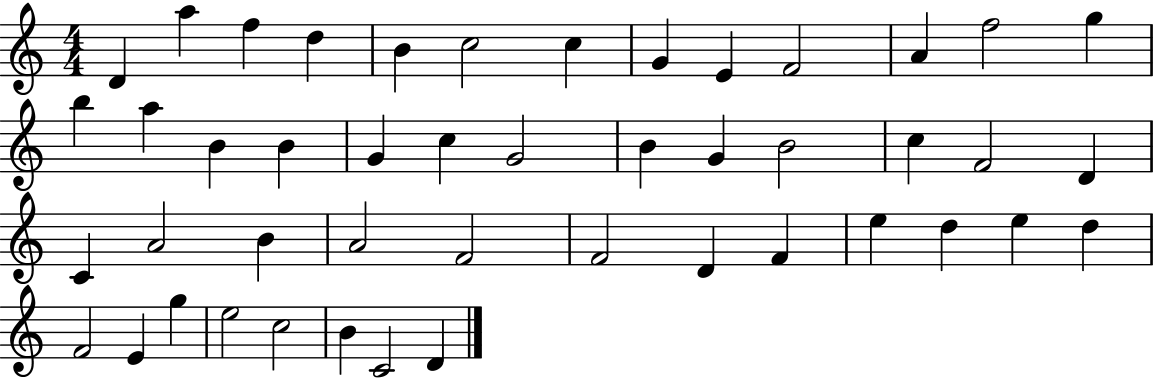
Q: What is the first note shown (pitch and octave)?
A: D4